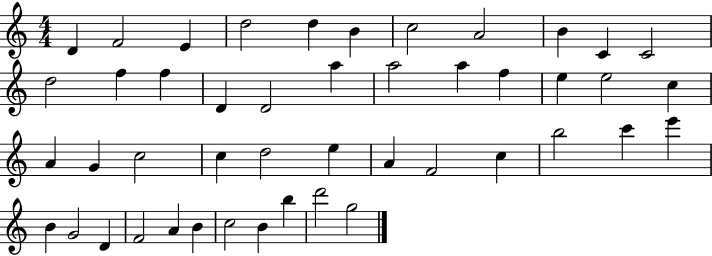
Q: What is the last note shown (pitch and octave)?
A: G5